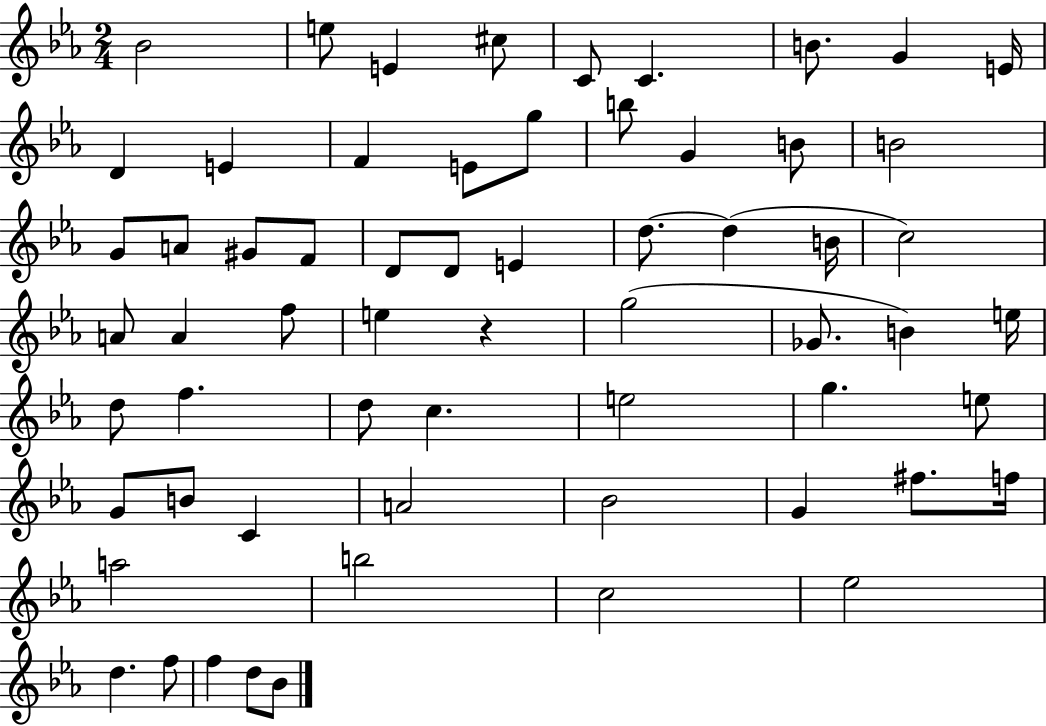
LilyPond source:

{
  \clef treble
  \numericTimeSignature
  \time 2/4
  \key ees \major
  bes'2 | e''8 e'4 cis''8 | c'8 c'4. | b'8. g'4 e'16 | \break d'4 e'4 | f'4 e'8 g''8 | b''8 g'4 b'8 | b'2 | \break g'8 a'8 gis'8 f'8 | d'8 d'8 e'4 | d''8.~ d''4( b'16 | c''2) | \break a'8 a'4 f''8 | e''4 r4 | g''2( | ges'8. b'4) e''16 | \break d''8 f''4. | d''8 c''4. | e''2 | g''4. e''8 | \break g'8 b'8 c'4 | a'2 | bes'2 | g'4 fis''8. f''16 | \break a''2 | b''2 | c''2 | ees''2 | \break d''4. f''8 | f''4 d''8 bes'8 | \bar "|."
}